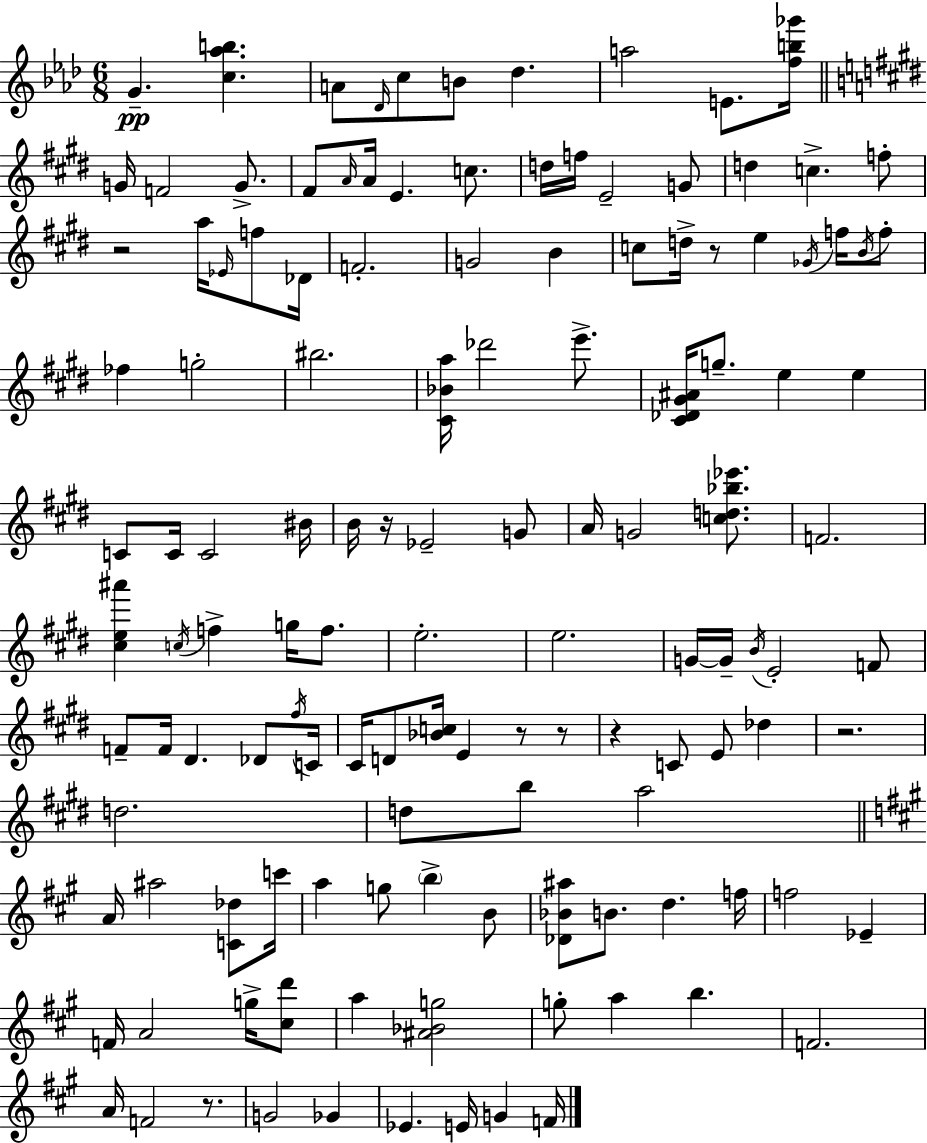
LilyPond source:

{
  \clef treble
  \numericTimeSignature
  \time 6/8
  \key aes \major
  g'4.--\pp <c'' aes'' b''>4. | a'8 \grace { des'16 } c''8 b'8 des''4. | a''2 e'8. <f'' b'' ges'''>16 | \bar "||" \break \key e \major g'16 f'2 g'8.-> | fis'8 \grace { a'16 } a'16 e'4. c''8. | d''16 f''16 e'2-- g'8 | d''4 c''4.-> f''8-. | \break r2 a''16 \grace { ees'16 } f''8 des'16 | f'2.-. | g'2 b'4 | c''8 d''16-> r8 e''4 \acciaccatura { ges'16 } f''16 \acciaccatura { b'16 } f''8-. | \break fes''4 g''2-. | bis''2. | <cis' bes' a''>16 des'''2 e'''8.-> | <cis' des' gis' ais'>16 g''8.-- e''4 e''4 | \break c'8 c'16 c'2 bis'16 | b'16 r16 ees'2-- g'8 | a'16 g'2 <c'' d'' bes'' ees'''>8. | f'2. | \break <cis'' e'' ais'''>4 \acciaccatura { c''16 } f''4-> g''16 f''8. | e''2.-. | e''2. | g'16~ g'16-- \acciaccatura { b'16 } e'2-. f'8 | \break f'8-- f'16 dis'4. des'8 \acciaccatura { fis''16 } c'16 | cis'16 d'8 <bes' c''>16 e'4 r8 r8 | r4 c'8 e'8 des''4 | r2. | \break d''2. | d''8 b''8 a''2 | \bar "||" \break \key a \major a'16 ais''2 <c' des''>8 c'''16 | a''4 g''8 \parenthesize b''4-> b'8 | <des' bes' ais''>8 b'8. d''4. f''16 | f''2 ees'4-- | \break f'16 a'2 g''16-> <cis'' d'''>8 | a''4 <ais' bes' g''>2 | g''8-. a''4 b''4. | f'2. | \break a'16 f'2 r8. | g'2 ges'4 | ees'4. e'16 g'4 f'16 | \bar "|."
}